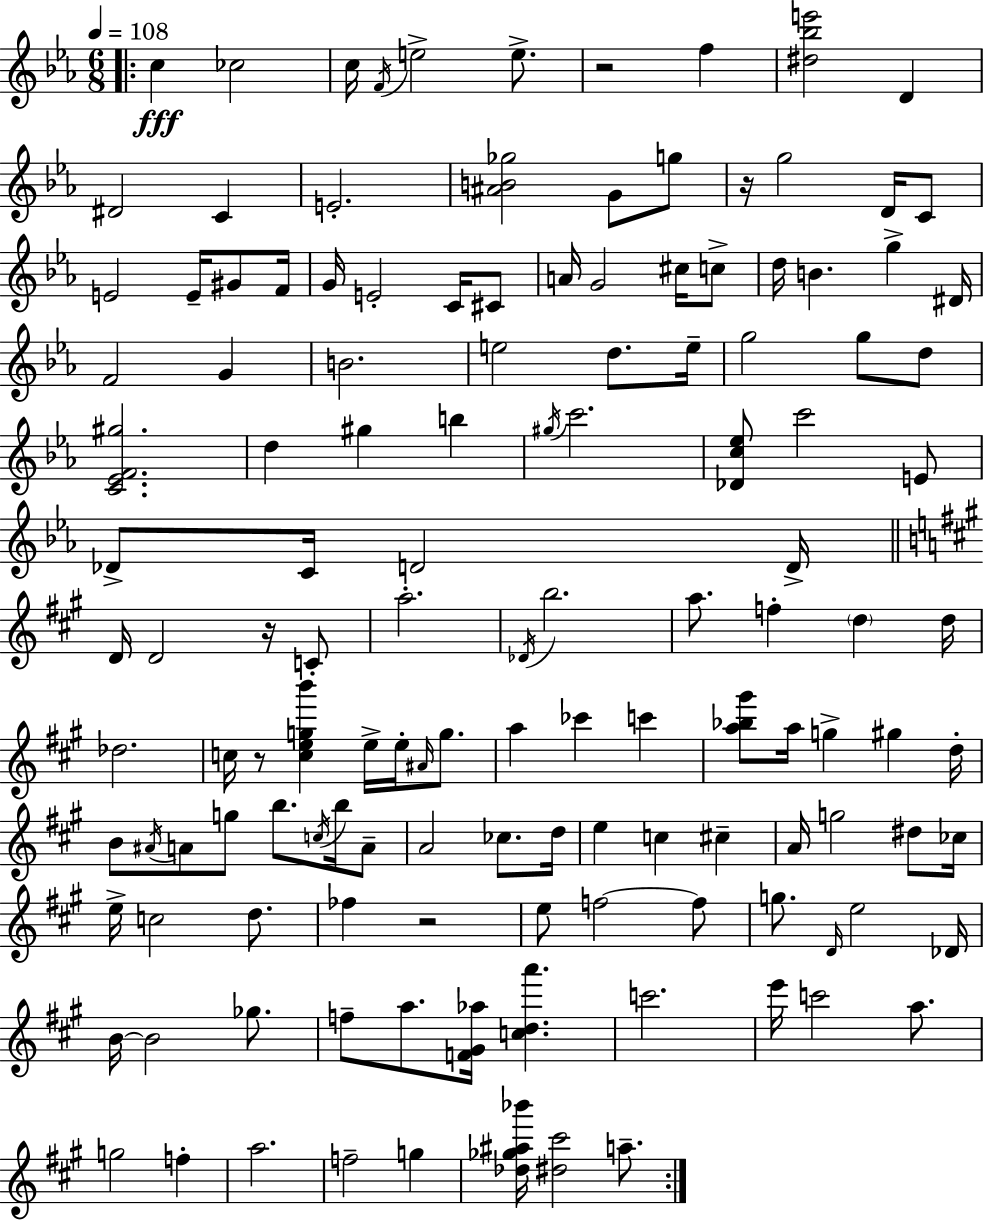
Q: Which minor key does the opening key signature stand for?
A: C minor